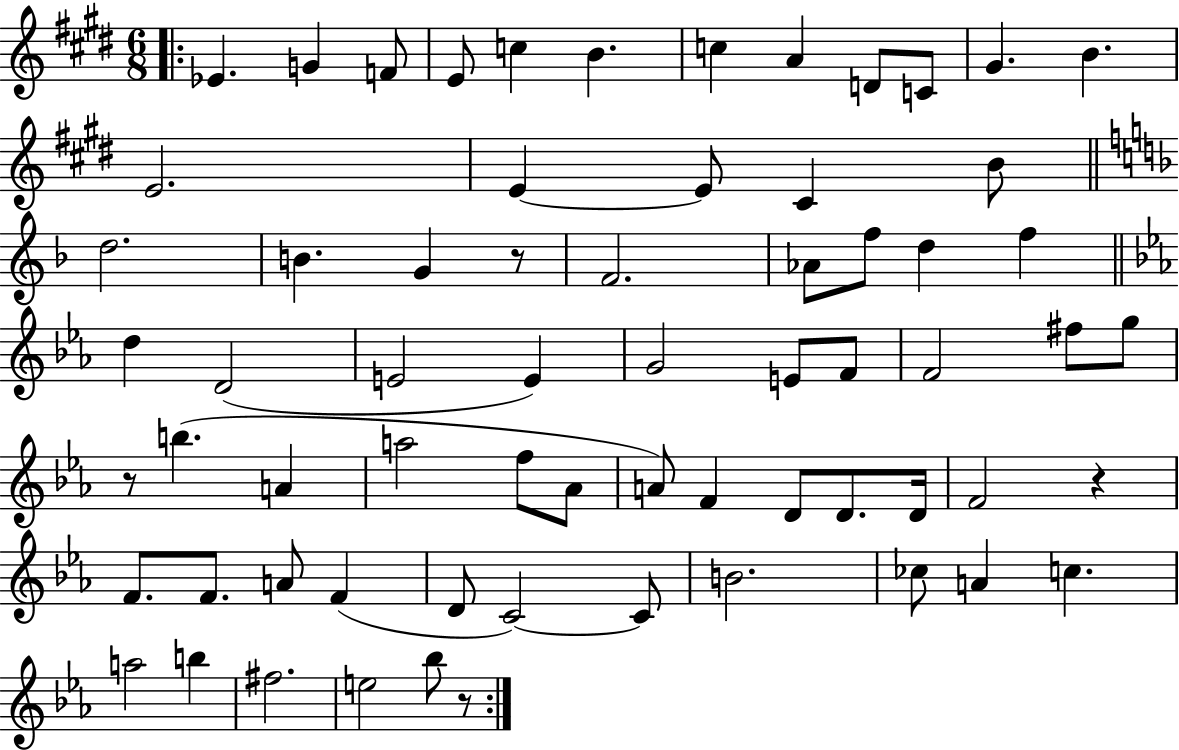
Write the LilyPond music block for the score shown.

{
  \clef treble
  \numericTimeSignature
  \time 6/8
  \key e \major
  \repeat volta 2 { \bar ".|:" ees'4. g'4 f'8 | e'8 c''4 b'4. | c''4 a'4 d'8 c'8 | gis'4. b'4. | \break e'2. | e'4~ e'8 cis'4 b'8 | \bar "||" \break \key f \major d''2. | b'4. g'4 r8 | f'2. | aes'8 f''8 d''4 f''4 | \break \bar "||" \break \key c \minor d''4 d'2( | e'2 e'4) | g'2 e'8 f'8 | f'2 fis''8 g''8 | \break r8 b''4.( a'4 | a''2 f''8 aes'8 | a'8) f'4 d'8 d'8. d'16 | f'2 r4 | \break f'8. f'8. a'8 f'4( | d'8 c'2~) c'8 | b'2. | ces''8 a'4 c''4. | \break a''2 b''4 | fis''2. | e''2 bes''8 r8 | }
}